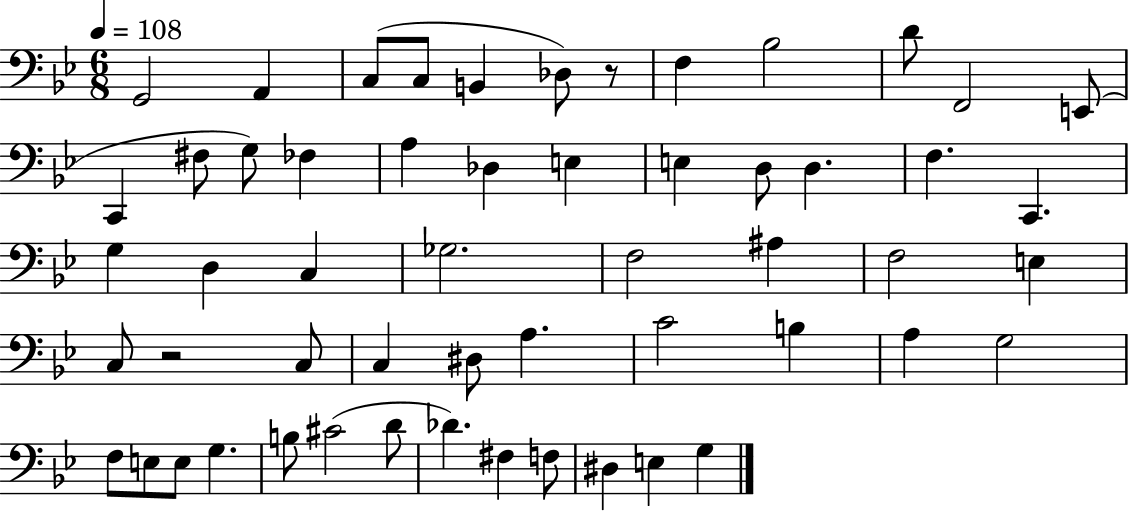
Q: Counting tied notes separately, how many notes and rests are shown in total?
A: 55